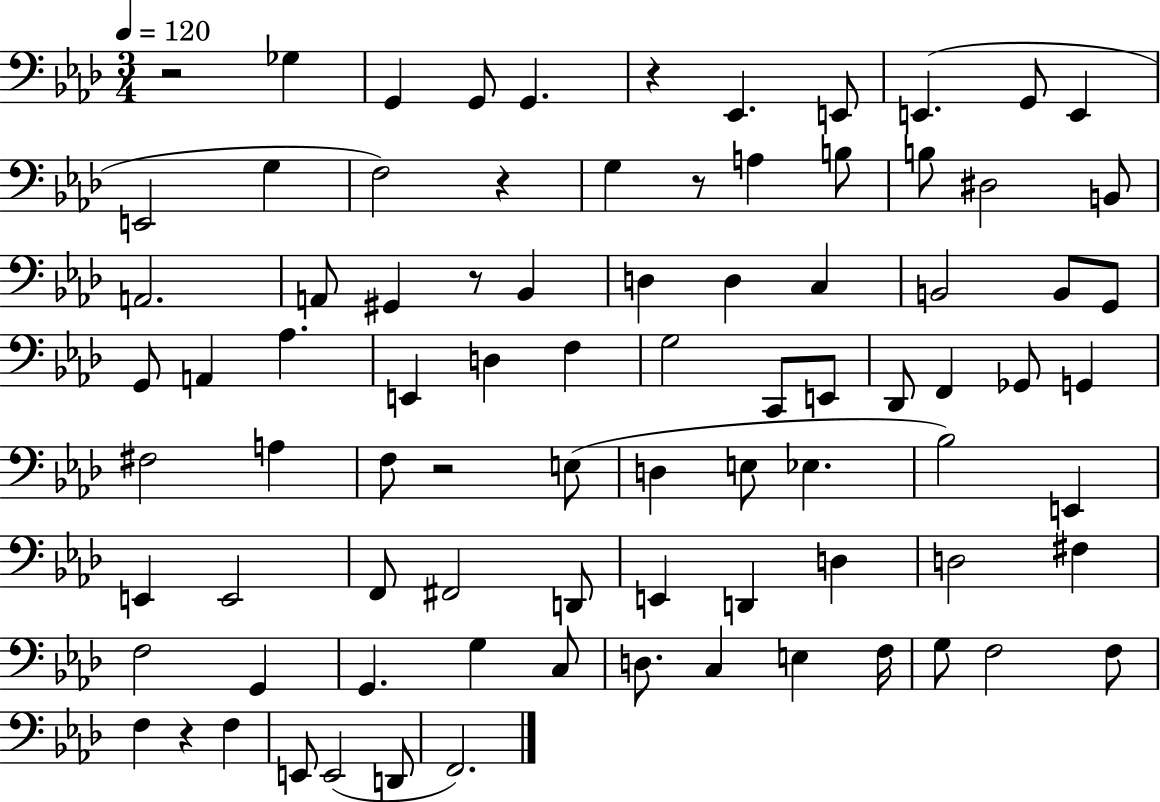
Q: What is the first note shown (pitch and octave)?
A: Gb3